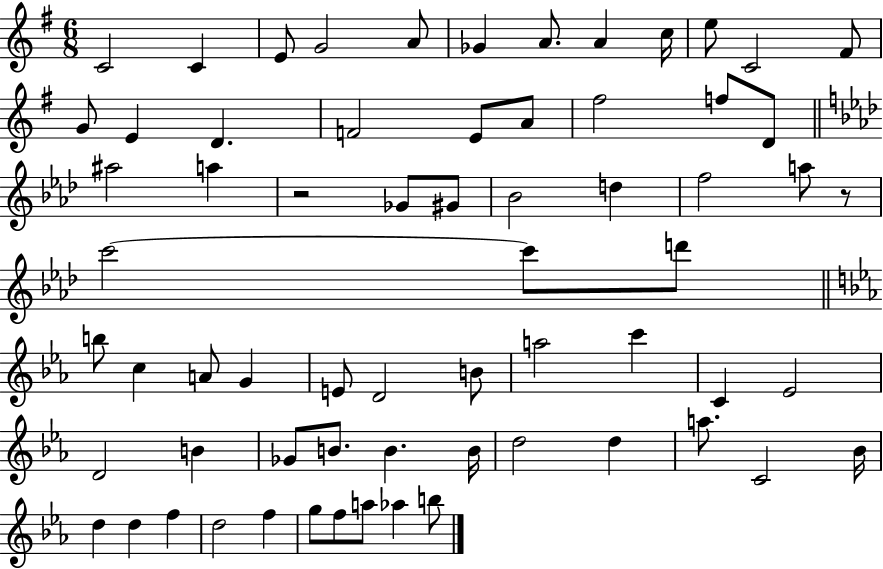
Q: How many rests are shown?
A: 2